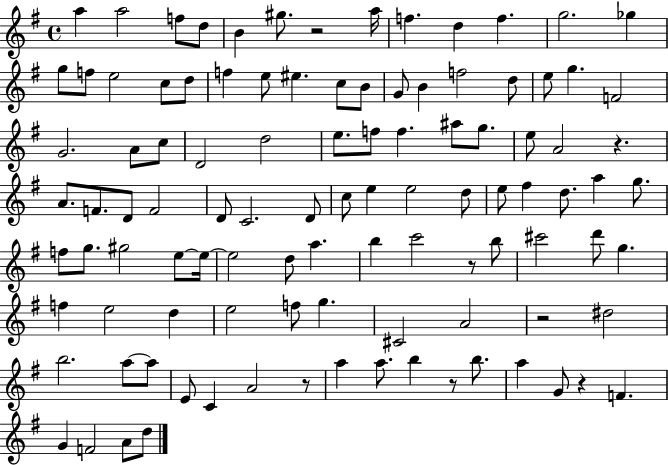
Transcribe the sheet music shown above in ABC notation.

X:1
T:
M:C
L:1/8
K:G
a2 a4 =f d | B2 ^g3/2 z4 a/2 | =f3 d2 =f3 | g6 _g2 |
g =f e4 c d | =f2 e ^e3 c B | G B2 =f4 d | e g3 =F4 |
G6 A c | D4 d4 | e3/2 =f =f3 ^a g3/2 | e A4 z3 |
A3/2 =F3/2 D =F4 | D C6 D | c e2 e4 d | e f2 d3/2 a2 g3/2 |
=f g3/2 ^g4 e- e/2- | e4 d a3 | b2 c'4 z b | ^c'4 d' g3 |
=f2 e4 d2 | e4 =f g3 | ^C4 A4 | z4 ^d4 |
b6 a- a | E C2 A4 z | a2 a3/2 b2 z b3/2 | a2 G z2 =F3 |
G2 =F4 A d |]